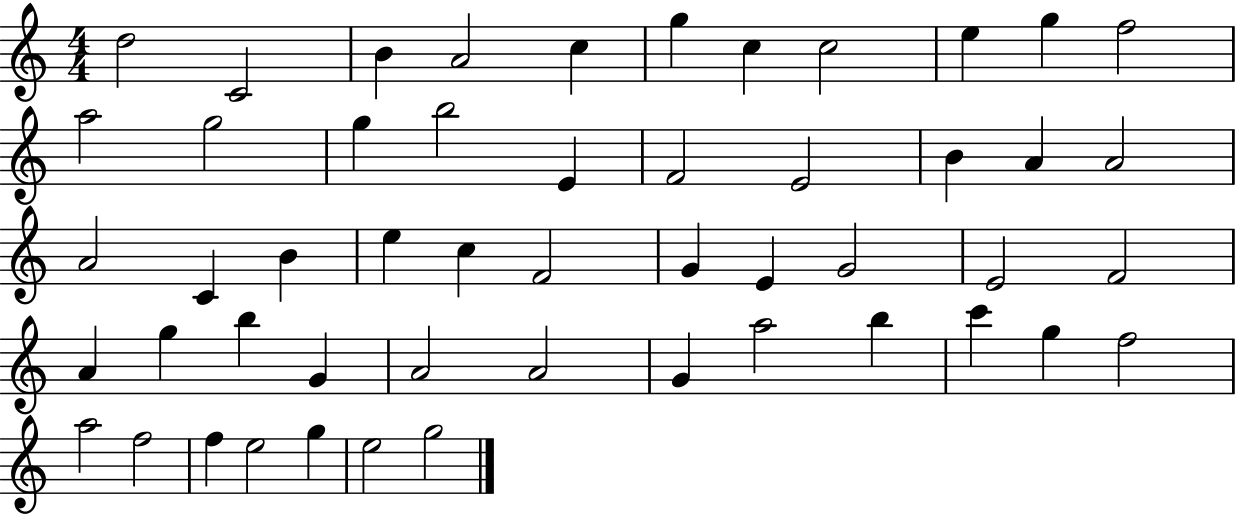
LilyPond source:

{
  \clef treble
  \numericTimeSignature
  \time 4/4
  \key c \major
  d''2 c'2 | b'4 a'2 c''4 | g''4 c''4 c''2 | e''4 g''4 f''2 | \break a''2 g''2 | g''4 b''2 e'4 | f'2 e'2 | b'4 a'4 a'2 | \break a'2 c'4 b'4 | e''4 c''4 f'2 | g'4 e'4 g'2 | e'2 f'2 | \break a'4 g''4 b''4 g'4 | a'2 a'2 | g'4 a''2 b''4 | c'''4 g''4 f''2 | \break a''2 f''2 | f''4 e''2 g''4 | e''2 g''2 | \bar "|."
}